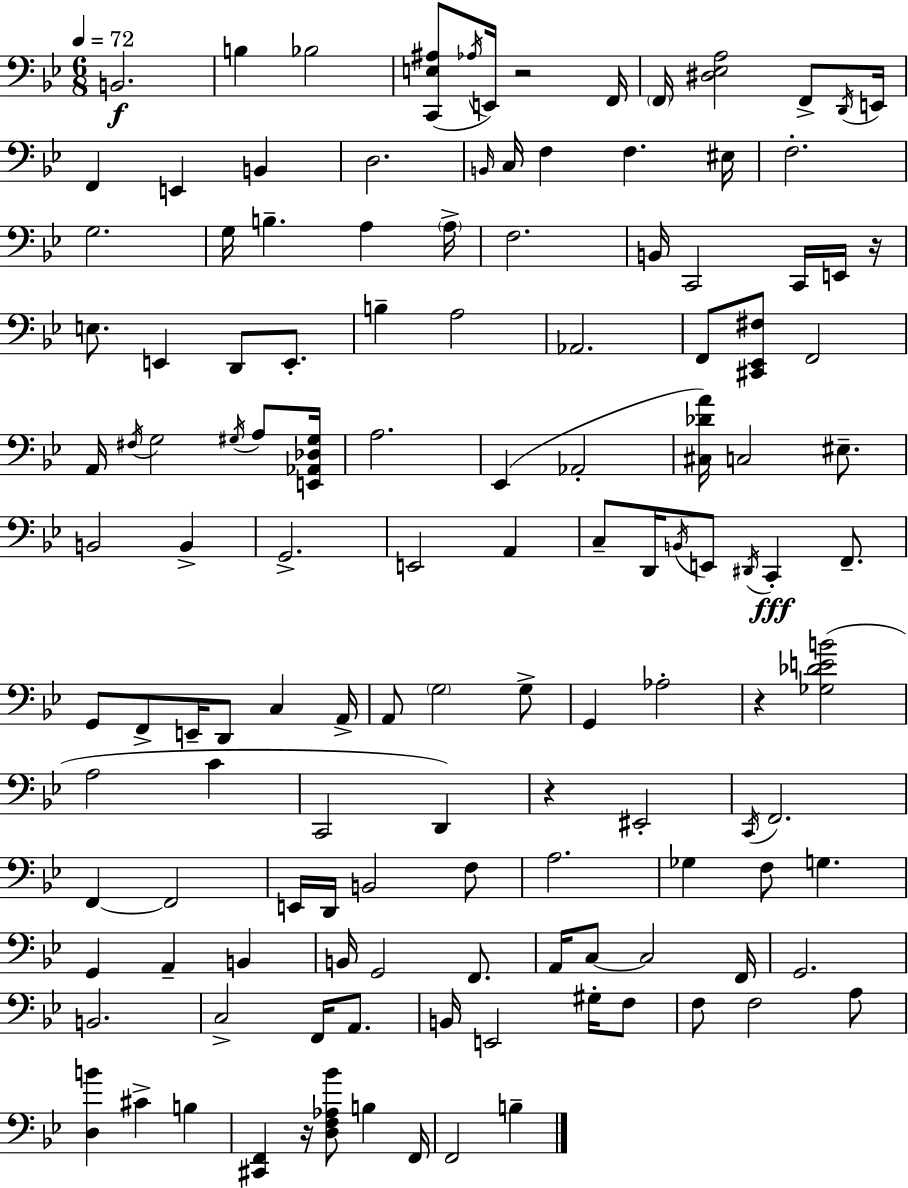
B2/h. B3/q Bb3/h [C2,E3,A#3]/e {Ab3/s} E2/s R/h F2/s F2/s [D#3,Eb3,A3]/h F2/e {D2/s} E2/s F2/q E2/q B2/q D3/h. {B2/s} C3/s F3/q F3/q. E#3/s F3/h. G3/h. G3/s B3/q. A3/q A3/s F3/h. B2/s C2/h C2/s E2/s R/s E3/e. E2/q D2/e E2/e. B3/q A3/h Ab2/h. F2/e [C#2,Eb2,F#3]/e F2/h A2/s {F#3/s} G3/h {G#3/s} A3/e [E2,Ab2,Db3,G#3]/s A3/h. Eb2/q Ab2/h [C#3,Db4,A4]/s C3/h E#3/e. B2/h B2/q G2/h. E2/h A2/q C3/e D2/s {B2/s} E2/e {D#2/s} C2/q F2/e. G2/e F2/e E2/s D2/e C3/q A2/s A2/e G3/h G3/e G2/q Ab3/h R/q [Gb3,Db4,E4,B4]/h A3/h C4/q C2/h D2/q R/q E#2/h {C2/s} F2/h. F2/q F2/h E2/s D2/s B2/h F3/e A3/h. Gb3/q F3/e G3/q. G2/q A2/q B2/q B2/s G2/h F2/e. A2/s C3/e C3/h F2/s G2/h. B2/h. C3/h F2/s A2/e. B2/s E2/h G#3/s F3/e F3/e F3/h A3/e [D3,B4]/q C#4/q B3/q [C#2,F2]/q R/s [D3,F3,Ab3,Bb4]/e B3/q F2/s F2/h B3/q